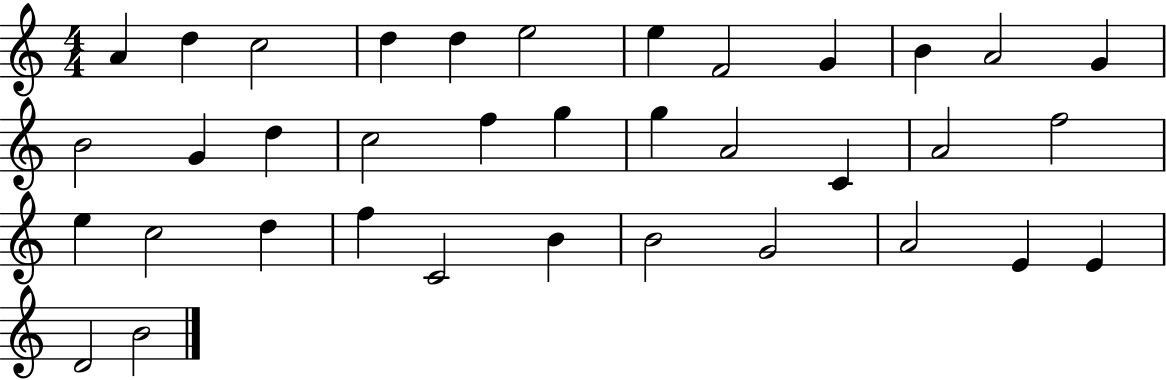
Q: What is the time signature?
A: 4/4